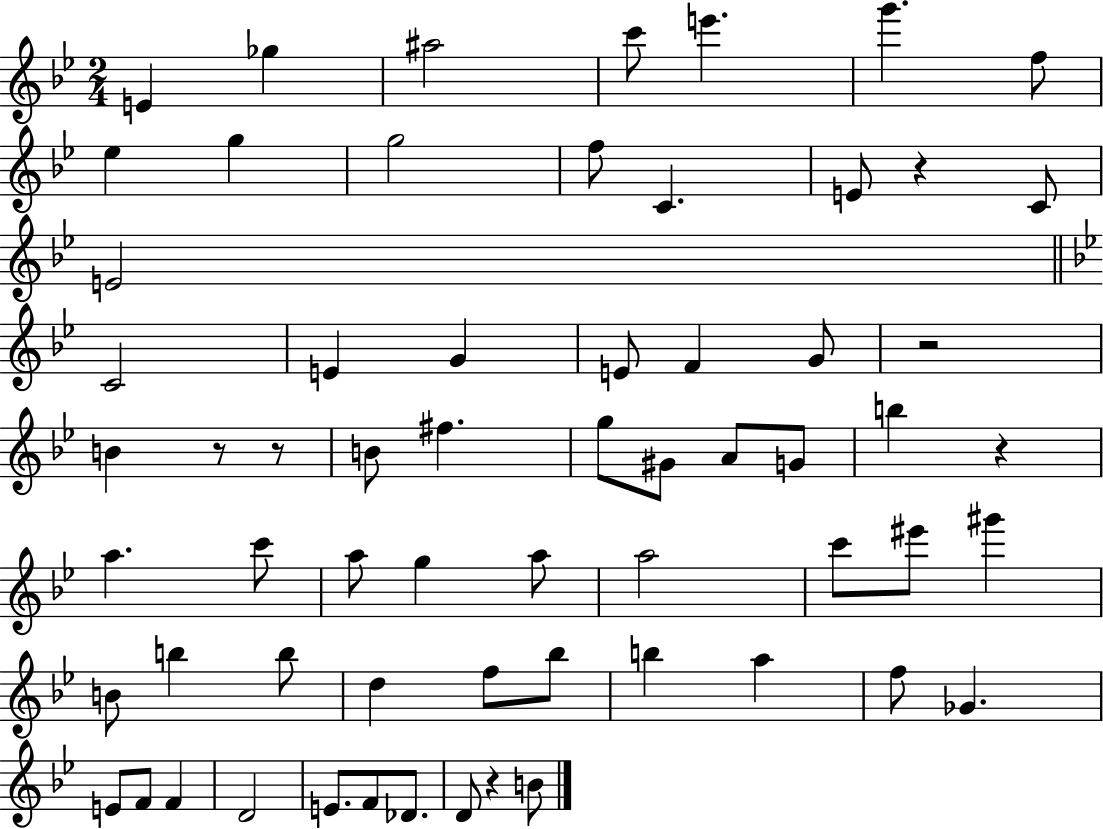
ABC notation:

X:1
T:
M:2/4
L:1/8
K:Bb
=E2 _g2 | ^a4 | c' =e'3 | g'3 f |
e2 g2 | g4 | f C3 | =E z2 C |
=E4 ||
K:Bb
C4 | =E2 G2 | =E F2 G | z4 |
=B2 z z | =B ^f3 | g ^G A =G | =b2 z2 |
a3 c' | a g2 a | a4 | c' ^e' ^g'2 |
=B =b2 =b | d2 f b | =b2 a2 | f _G3 |
=E F F2 | D4 | =E3/2 F _D3/2 | D z2 =B |]